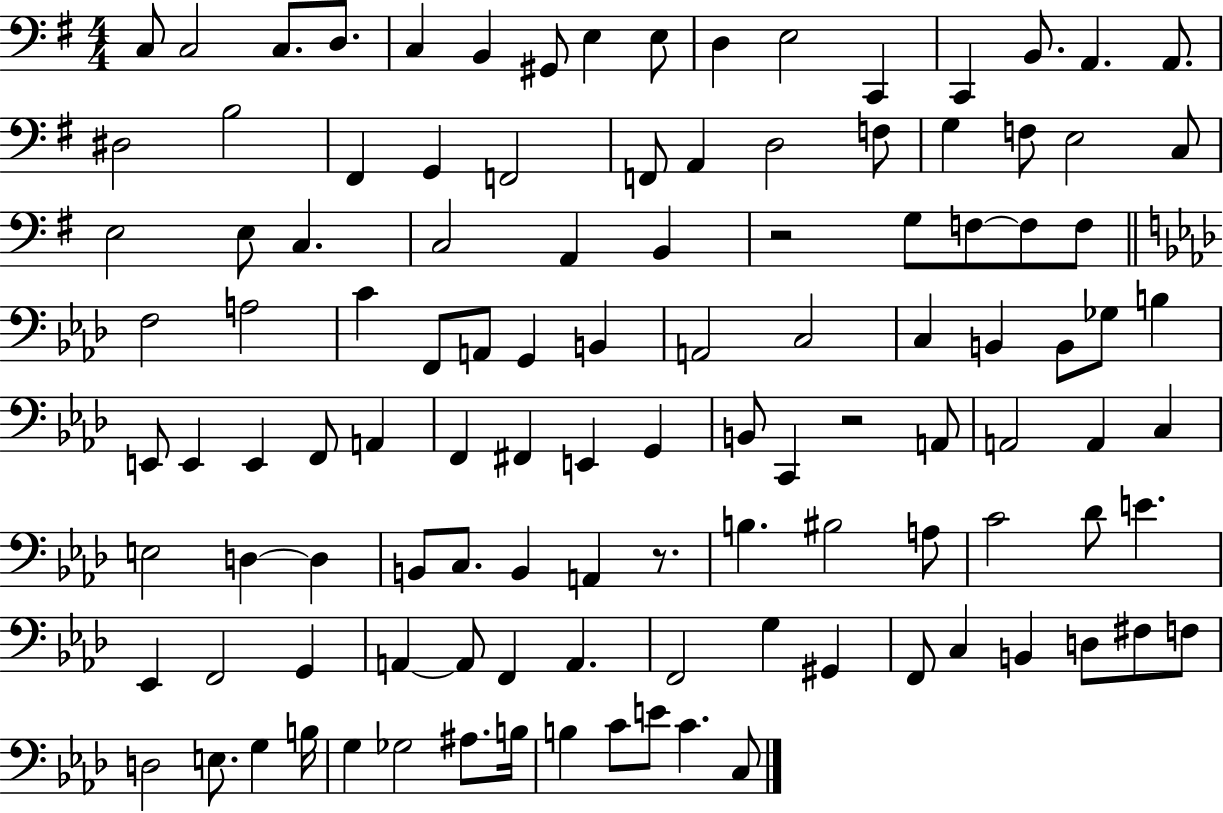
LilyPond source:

{
  \clef bass
  \numericTimeSignature
  \time 4/4
  \key g \major
  c8 c2 c8. d8. | c4 b,4 gis,8 e4 e8 | d4 e2 c,4 | c,4 b,8. a,4. a,8. | \break dis2 b2 | fis,4 g,4 f,2 | f,8 a,4 d2 f8 | g4 f8 e2 c8 | \break e2 e8 c4. | c2 a,4 b,4 | r2 g8 f8~ f8 f8 | \bar "||" \break \key aes \major f2 a2 | c'4 f,8 a,8 g,4 b,4 | a,2 c2 | c4 b,4 b,8 ges8 b4 | \break e,8 e,4 e,4 f,8 a,4 | f,4 fis,4 e,4 g,4 | b,8 c,4 r2 a,8 | a,2 a,4 c4 | \break e2 d4~ d4 | b,8 c8. b,4 a,4 r8. | b4. bis2 a8 | c'2 des'8 e'4. | \break ees,4 f,2 g,4 | a,4~ a,8 f,4 a,4. | f,2 g4 gis,4 | f,8 c4 b,4 d8 fis8 f8 | \break d2 e8. g4 b16 | g4 ges2 ais8. b16 | b4 c'8 e'8 c'4. c8 | \bar "|."
}